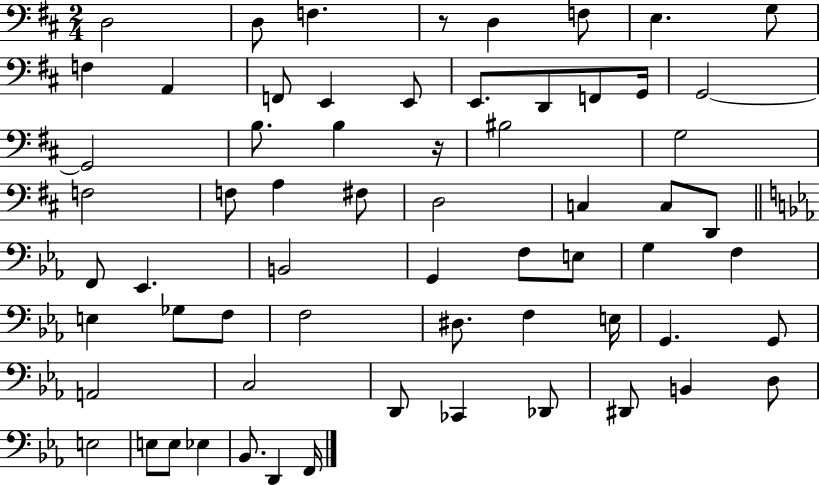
{
  \clef bass
  \numericTimeSignature
  \time 2/4
  \key d \major
  d2 | d8 f4. | r8 d4 f8 | e4. g8 | \break f4 a,4 | f,8 e,4 e,8 | e,8. d,8 f,8 g,16 | g,2~ | \break g,2 | b8. b4 r16 | bis2 | g2 | \break f2 | f8 a4 fis8 | d2 | c4 c8 d,8 | \break \bar "||" \break \key c \minor f,8 ees,4. | b,2 | g,4 f8 e8 | g4 f4 | \break e4 ges8 f8 | f2 | dis8. f4 e16 | g,4. g,8 | \break a,2 | c2 | d,8 ces,4 des,8 | dis,8 b,4 d8 | \break e2 | e8 e8 ees4 | bes,8. d,4 f,16 | \bar "|."
}